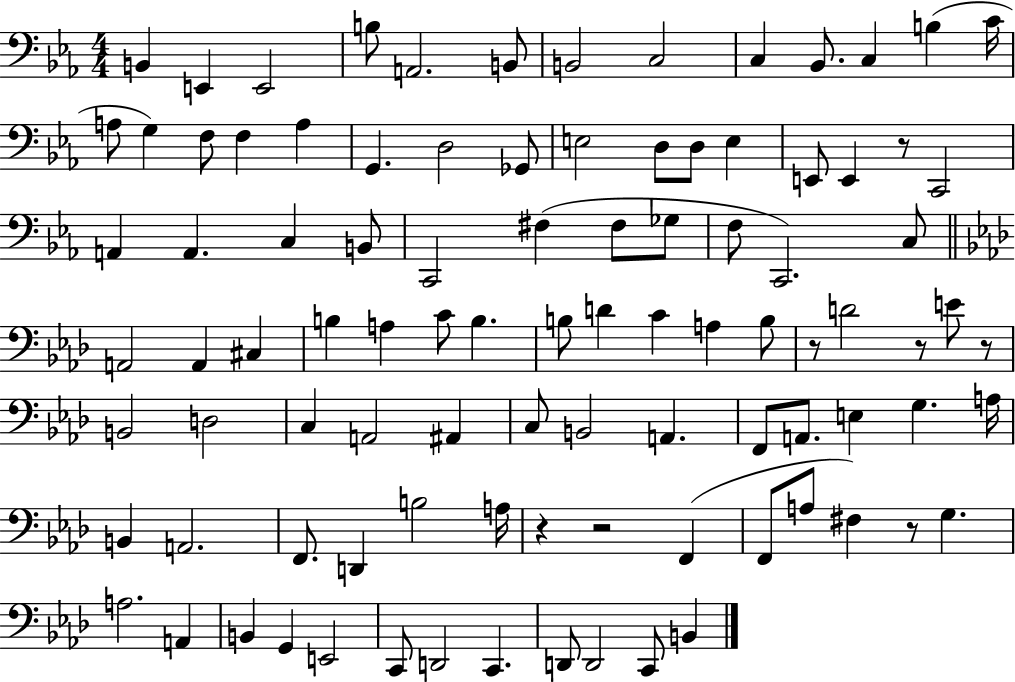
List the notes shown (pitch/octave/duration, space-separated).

B2/q E2/q E2/h B3/e A2/h. B2/e B2/h C3/h C3/q Bb2/e. C3/q B3/q C4/s A3/e G3/q F3/e F3/q A3/q G2/q. D3/h Gb2/e E3/h D3/e D3/e E3/q E2/e E2/q R/e C2/h A2/q A2/q. C3/q B2/e C2/h F#3/q F#3/e Gb3/e F3/e C2/h. C3/e A2/h A2/q C#3/q B3/q A3/q C4/e B3/q. B3/e D4/q C4/q A3/q B3/e R/e D4/h R/e E4/e R/e B2/h D3/h C3/q A2/h A#2/q C3/e B2/h A2/q. F2/e A2/e. E3/q G3/q. A3/s B2/q A2/h. F2/e. D2/q B3/h A3/s R/q R/h F2/q F2/e A3/e F#3/q R/e G3/q. A3/h. A2/q B2/q G2/q E2/h C2/e D2/h C2/q. D2/e D2/h C2/e B2/q